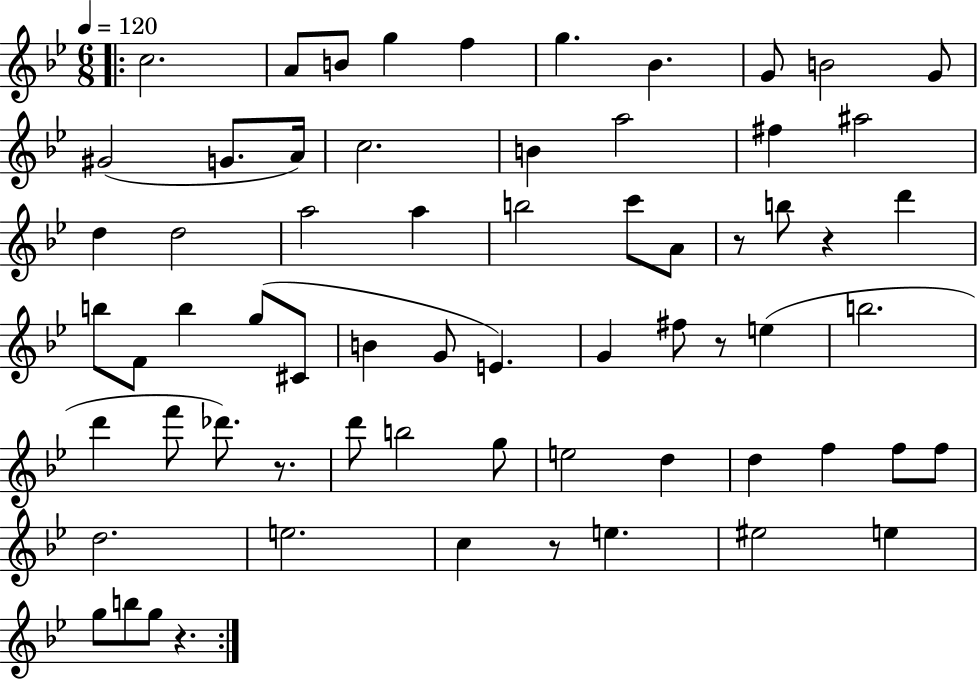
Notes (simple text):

C5/h. A4/e B4/e G5/q F5/q G5/q. Bb4/q. G4/e B4/h G4/e G#4/h G4/e. A4/s C5/h. B4/q A5/h F#5/q A#5/h D5/q D5/h A5/h A5/q B5/h C6/e A4/e R/e B5/e R/q D6/q B5/e F4/e B5/q G5/e C#4/e B4/q G4/e E4/q. G4/q F#5/e R/e E5/q B5/h. D6/q F6/e Db6/e. R/e. D6/e B5/h G5/e E5/h D5/q D5/q F5/q F5/e F5/e D5/h. E5/h. C5/q R/e E5/q. E#5/h E5/q G5/e B5/e G5/e R/q.